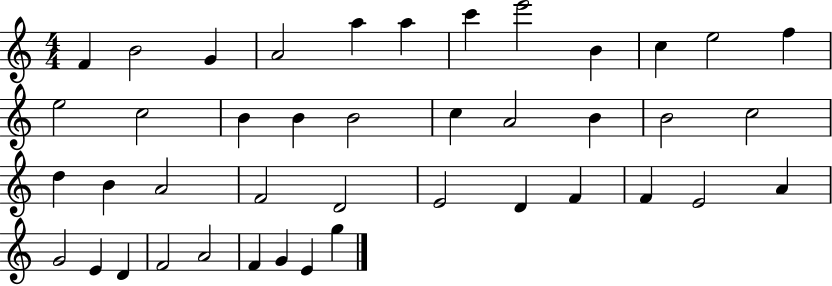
X:1
T:
M:4/4
L:1/8
K:C
F2 B4 G2 | A4 a2 a2 | c'2 e'4 B2 | c2 e4 f2 |
e4 c4 | B2 B2 B4 | c2 A4 B2 | B4 c4 |
d2 B2 A4 | F4 D4 | E4 D2 F2 | F2 E4 A2 |
G4 E2 D2 | F4 A4 | F2 G2 E2 g2 |]